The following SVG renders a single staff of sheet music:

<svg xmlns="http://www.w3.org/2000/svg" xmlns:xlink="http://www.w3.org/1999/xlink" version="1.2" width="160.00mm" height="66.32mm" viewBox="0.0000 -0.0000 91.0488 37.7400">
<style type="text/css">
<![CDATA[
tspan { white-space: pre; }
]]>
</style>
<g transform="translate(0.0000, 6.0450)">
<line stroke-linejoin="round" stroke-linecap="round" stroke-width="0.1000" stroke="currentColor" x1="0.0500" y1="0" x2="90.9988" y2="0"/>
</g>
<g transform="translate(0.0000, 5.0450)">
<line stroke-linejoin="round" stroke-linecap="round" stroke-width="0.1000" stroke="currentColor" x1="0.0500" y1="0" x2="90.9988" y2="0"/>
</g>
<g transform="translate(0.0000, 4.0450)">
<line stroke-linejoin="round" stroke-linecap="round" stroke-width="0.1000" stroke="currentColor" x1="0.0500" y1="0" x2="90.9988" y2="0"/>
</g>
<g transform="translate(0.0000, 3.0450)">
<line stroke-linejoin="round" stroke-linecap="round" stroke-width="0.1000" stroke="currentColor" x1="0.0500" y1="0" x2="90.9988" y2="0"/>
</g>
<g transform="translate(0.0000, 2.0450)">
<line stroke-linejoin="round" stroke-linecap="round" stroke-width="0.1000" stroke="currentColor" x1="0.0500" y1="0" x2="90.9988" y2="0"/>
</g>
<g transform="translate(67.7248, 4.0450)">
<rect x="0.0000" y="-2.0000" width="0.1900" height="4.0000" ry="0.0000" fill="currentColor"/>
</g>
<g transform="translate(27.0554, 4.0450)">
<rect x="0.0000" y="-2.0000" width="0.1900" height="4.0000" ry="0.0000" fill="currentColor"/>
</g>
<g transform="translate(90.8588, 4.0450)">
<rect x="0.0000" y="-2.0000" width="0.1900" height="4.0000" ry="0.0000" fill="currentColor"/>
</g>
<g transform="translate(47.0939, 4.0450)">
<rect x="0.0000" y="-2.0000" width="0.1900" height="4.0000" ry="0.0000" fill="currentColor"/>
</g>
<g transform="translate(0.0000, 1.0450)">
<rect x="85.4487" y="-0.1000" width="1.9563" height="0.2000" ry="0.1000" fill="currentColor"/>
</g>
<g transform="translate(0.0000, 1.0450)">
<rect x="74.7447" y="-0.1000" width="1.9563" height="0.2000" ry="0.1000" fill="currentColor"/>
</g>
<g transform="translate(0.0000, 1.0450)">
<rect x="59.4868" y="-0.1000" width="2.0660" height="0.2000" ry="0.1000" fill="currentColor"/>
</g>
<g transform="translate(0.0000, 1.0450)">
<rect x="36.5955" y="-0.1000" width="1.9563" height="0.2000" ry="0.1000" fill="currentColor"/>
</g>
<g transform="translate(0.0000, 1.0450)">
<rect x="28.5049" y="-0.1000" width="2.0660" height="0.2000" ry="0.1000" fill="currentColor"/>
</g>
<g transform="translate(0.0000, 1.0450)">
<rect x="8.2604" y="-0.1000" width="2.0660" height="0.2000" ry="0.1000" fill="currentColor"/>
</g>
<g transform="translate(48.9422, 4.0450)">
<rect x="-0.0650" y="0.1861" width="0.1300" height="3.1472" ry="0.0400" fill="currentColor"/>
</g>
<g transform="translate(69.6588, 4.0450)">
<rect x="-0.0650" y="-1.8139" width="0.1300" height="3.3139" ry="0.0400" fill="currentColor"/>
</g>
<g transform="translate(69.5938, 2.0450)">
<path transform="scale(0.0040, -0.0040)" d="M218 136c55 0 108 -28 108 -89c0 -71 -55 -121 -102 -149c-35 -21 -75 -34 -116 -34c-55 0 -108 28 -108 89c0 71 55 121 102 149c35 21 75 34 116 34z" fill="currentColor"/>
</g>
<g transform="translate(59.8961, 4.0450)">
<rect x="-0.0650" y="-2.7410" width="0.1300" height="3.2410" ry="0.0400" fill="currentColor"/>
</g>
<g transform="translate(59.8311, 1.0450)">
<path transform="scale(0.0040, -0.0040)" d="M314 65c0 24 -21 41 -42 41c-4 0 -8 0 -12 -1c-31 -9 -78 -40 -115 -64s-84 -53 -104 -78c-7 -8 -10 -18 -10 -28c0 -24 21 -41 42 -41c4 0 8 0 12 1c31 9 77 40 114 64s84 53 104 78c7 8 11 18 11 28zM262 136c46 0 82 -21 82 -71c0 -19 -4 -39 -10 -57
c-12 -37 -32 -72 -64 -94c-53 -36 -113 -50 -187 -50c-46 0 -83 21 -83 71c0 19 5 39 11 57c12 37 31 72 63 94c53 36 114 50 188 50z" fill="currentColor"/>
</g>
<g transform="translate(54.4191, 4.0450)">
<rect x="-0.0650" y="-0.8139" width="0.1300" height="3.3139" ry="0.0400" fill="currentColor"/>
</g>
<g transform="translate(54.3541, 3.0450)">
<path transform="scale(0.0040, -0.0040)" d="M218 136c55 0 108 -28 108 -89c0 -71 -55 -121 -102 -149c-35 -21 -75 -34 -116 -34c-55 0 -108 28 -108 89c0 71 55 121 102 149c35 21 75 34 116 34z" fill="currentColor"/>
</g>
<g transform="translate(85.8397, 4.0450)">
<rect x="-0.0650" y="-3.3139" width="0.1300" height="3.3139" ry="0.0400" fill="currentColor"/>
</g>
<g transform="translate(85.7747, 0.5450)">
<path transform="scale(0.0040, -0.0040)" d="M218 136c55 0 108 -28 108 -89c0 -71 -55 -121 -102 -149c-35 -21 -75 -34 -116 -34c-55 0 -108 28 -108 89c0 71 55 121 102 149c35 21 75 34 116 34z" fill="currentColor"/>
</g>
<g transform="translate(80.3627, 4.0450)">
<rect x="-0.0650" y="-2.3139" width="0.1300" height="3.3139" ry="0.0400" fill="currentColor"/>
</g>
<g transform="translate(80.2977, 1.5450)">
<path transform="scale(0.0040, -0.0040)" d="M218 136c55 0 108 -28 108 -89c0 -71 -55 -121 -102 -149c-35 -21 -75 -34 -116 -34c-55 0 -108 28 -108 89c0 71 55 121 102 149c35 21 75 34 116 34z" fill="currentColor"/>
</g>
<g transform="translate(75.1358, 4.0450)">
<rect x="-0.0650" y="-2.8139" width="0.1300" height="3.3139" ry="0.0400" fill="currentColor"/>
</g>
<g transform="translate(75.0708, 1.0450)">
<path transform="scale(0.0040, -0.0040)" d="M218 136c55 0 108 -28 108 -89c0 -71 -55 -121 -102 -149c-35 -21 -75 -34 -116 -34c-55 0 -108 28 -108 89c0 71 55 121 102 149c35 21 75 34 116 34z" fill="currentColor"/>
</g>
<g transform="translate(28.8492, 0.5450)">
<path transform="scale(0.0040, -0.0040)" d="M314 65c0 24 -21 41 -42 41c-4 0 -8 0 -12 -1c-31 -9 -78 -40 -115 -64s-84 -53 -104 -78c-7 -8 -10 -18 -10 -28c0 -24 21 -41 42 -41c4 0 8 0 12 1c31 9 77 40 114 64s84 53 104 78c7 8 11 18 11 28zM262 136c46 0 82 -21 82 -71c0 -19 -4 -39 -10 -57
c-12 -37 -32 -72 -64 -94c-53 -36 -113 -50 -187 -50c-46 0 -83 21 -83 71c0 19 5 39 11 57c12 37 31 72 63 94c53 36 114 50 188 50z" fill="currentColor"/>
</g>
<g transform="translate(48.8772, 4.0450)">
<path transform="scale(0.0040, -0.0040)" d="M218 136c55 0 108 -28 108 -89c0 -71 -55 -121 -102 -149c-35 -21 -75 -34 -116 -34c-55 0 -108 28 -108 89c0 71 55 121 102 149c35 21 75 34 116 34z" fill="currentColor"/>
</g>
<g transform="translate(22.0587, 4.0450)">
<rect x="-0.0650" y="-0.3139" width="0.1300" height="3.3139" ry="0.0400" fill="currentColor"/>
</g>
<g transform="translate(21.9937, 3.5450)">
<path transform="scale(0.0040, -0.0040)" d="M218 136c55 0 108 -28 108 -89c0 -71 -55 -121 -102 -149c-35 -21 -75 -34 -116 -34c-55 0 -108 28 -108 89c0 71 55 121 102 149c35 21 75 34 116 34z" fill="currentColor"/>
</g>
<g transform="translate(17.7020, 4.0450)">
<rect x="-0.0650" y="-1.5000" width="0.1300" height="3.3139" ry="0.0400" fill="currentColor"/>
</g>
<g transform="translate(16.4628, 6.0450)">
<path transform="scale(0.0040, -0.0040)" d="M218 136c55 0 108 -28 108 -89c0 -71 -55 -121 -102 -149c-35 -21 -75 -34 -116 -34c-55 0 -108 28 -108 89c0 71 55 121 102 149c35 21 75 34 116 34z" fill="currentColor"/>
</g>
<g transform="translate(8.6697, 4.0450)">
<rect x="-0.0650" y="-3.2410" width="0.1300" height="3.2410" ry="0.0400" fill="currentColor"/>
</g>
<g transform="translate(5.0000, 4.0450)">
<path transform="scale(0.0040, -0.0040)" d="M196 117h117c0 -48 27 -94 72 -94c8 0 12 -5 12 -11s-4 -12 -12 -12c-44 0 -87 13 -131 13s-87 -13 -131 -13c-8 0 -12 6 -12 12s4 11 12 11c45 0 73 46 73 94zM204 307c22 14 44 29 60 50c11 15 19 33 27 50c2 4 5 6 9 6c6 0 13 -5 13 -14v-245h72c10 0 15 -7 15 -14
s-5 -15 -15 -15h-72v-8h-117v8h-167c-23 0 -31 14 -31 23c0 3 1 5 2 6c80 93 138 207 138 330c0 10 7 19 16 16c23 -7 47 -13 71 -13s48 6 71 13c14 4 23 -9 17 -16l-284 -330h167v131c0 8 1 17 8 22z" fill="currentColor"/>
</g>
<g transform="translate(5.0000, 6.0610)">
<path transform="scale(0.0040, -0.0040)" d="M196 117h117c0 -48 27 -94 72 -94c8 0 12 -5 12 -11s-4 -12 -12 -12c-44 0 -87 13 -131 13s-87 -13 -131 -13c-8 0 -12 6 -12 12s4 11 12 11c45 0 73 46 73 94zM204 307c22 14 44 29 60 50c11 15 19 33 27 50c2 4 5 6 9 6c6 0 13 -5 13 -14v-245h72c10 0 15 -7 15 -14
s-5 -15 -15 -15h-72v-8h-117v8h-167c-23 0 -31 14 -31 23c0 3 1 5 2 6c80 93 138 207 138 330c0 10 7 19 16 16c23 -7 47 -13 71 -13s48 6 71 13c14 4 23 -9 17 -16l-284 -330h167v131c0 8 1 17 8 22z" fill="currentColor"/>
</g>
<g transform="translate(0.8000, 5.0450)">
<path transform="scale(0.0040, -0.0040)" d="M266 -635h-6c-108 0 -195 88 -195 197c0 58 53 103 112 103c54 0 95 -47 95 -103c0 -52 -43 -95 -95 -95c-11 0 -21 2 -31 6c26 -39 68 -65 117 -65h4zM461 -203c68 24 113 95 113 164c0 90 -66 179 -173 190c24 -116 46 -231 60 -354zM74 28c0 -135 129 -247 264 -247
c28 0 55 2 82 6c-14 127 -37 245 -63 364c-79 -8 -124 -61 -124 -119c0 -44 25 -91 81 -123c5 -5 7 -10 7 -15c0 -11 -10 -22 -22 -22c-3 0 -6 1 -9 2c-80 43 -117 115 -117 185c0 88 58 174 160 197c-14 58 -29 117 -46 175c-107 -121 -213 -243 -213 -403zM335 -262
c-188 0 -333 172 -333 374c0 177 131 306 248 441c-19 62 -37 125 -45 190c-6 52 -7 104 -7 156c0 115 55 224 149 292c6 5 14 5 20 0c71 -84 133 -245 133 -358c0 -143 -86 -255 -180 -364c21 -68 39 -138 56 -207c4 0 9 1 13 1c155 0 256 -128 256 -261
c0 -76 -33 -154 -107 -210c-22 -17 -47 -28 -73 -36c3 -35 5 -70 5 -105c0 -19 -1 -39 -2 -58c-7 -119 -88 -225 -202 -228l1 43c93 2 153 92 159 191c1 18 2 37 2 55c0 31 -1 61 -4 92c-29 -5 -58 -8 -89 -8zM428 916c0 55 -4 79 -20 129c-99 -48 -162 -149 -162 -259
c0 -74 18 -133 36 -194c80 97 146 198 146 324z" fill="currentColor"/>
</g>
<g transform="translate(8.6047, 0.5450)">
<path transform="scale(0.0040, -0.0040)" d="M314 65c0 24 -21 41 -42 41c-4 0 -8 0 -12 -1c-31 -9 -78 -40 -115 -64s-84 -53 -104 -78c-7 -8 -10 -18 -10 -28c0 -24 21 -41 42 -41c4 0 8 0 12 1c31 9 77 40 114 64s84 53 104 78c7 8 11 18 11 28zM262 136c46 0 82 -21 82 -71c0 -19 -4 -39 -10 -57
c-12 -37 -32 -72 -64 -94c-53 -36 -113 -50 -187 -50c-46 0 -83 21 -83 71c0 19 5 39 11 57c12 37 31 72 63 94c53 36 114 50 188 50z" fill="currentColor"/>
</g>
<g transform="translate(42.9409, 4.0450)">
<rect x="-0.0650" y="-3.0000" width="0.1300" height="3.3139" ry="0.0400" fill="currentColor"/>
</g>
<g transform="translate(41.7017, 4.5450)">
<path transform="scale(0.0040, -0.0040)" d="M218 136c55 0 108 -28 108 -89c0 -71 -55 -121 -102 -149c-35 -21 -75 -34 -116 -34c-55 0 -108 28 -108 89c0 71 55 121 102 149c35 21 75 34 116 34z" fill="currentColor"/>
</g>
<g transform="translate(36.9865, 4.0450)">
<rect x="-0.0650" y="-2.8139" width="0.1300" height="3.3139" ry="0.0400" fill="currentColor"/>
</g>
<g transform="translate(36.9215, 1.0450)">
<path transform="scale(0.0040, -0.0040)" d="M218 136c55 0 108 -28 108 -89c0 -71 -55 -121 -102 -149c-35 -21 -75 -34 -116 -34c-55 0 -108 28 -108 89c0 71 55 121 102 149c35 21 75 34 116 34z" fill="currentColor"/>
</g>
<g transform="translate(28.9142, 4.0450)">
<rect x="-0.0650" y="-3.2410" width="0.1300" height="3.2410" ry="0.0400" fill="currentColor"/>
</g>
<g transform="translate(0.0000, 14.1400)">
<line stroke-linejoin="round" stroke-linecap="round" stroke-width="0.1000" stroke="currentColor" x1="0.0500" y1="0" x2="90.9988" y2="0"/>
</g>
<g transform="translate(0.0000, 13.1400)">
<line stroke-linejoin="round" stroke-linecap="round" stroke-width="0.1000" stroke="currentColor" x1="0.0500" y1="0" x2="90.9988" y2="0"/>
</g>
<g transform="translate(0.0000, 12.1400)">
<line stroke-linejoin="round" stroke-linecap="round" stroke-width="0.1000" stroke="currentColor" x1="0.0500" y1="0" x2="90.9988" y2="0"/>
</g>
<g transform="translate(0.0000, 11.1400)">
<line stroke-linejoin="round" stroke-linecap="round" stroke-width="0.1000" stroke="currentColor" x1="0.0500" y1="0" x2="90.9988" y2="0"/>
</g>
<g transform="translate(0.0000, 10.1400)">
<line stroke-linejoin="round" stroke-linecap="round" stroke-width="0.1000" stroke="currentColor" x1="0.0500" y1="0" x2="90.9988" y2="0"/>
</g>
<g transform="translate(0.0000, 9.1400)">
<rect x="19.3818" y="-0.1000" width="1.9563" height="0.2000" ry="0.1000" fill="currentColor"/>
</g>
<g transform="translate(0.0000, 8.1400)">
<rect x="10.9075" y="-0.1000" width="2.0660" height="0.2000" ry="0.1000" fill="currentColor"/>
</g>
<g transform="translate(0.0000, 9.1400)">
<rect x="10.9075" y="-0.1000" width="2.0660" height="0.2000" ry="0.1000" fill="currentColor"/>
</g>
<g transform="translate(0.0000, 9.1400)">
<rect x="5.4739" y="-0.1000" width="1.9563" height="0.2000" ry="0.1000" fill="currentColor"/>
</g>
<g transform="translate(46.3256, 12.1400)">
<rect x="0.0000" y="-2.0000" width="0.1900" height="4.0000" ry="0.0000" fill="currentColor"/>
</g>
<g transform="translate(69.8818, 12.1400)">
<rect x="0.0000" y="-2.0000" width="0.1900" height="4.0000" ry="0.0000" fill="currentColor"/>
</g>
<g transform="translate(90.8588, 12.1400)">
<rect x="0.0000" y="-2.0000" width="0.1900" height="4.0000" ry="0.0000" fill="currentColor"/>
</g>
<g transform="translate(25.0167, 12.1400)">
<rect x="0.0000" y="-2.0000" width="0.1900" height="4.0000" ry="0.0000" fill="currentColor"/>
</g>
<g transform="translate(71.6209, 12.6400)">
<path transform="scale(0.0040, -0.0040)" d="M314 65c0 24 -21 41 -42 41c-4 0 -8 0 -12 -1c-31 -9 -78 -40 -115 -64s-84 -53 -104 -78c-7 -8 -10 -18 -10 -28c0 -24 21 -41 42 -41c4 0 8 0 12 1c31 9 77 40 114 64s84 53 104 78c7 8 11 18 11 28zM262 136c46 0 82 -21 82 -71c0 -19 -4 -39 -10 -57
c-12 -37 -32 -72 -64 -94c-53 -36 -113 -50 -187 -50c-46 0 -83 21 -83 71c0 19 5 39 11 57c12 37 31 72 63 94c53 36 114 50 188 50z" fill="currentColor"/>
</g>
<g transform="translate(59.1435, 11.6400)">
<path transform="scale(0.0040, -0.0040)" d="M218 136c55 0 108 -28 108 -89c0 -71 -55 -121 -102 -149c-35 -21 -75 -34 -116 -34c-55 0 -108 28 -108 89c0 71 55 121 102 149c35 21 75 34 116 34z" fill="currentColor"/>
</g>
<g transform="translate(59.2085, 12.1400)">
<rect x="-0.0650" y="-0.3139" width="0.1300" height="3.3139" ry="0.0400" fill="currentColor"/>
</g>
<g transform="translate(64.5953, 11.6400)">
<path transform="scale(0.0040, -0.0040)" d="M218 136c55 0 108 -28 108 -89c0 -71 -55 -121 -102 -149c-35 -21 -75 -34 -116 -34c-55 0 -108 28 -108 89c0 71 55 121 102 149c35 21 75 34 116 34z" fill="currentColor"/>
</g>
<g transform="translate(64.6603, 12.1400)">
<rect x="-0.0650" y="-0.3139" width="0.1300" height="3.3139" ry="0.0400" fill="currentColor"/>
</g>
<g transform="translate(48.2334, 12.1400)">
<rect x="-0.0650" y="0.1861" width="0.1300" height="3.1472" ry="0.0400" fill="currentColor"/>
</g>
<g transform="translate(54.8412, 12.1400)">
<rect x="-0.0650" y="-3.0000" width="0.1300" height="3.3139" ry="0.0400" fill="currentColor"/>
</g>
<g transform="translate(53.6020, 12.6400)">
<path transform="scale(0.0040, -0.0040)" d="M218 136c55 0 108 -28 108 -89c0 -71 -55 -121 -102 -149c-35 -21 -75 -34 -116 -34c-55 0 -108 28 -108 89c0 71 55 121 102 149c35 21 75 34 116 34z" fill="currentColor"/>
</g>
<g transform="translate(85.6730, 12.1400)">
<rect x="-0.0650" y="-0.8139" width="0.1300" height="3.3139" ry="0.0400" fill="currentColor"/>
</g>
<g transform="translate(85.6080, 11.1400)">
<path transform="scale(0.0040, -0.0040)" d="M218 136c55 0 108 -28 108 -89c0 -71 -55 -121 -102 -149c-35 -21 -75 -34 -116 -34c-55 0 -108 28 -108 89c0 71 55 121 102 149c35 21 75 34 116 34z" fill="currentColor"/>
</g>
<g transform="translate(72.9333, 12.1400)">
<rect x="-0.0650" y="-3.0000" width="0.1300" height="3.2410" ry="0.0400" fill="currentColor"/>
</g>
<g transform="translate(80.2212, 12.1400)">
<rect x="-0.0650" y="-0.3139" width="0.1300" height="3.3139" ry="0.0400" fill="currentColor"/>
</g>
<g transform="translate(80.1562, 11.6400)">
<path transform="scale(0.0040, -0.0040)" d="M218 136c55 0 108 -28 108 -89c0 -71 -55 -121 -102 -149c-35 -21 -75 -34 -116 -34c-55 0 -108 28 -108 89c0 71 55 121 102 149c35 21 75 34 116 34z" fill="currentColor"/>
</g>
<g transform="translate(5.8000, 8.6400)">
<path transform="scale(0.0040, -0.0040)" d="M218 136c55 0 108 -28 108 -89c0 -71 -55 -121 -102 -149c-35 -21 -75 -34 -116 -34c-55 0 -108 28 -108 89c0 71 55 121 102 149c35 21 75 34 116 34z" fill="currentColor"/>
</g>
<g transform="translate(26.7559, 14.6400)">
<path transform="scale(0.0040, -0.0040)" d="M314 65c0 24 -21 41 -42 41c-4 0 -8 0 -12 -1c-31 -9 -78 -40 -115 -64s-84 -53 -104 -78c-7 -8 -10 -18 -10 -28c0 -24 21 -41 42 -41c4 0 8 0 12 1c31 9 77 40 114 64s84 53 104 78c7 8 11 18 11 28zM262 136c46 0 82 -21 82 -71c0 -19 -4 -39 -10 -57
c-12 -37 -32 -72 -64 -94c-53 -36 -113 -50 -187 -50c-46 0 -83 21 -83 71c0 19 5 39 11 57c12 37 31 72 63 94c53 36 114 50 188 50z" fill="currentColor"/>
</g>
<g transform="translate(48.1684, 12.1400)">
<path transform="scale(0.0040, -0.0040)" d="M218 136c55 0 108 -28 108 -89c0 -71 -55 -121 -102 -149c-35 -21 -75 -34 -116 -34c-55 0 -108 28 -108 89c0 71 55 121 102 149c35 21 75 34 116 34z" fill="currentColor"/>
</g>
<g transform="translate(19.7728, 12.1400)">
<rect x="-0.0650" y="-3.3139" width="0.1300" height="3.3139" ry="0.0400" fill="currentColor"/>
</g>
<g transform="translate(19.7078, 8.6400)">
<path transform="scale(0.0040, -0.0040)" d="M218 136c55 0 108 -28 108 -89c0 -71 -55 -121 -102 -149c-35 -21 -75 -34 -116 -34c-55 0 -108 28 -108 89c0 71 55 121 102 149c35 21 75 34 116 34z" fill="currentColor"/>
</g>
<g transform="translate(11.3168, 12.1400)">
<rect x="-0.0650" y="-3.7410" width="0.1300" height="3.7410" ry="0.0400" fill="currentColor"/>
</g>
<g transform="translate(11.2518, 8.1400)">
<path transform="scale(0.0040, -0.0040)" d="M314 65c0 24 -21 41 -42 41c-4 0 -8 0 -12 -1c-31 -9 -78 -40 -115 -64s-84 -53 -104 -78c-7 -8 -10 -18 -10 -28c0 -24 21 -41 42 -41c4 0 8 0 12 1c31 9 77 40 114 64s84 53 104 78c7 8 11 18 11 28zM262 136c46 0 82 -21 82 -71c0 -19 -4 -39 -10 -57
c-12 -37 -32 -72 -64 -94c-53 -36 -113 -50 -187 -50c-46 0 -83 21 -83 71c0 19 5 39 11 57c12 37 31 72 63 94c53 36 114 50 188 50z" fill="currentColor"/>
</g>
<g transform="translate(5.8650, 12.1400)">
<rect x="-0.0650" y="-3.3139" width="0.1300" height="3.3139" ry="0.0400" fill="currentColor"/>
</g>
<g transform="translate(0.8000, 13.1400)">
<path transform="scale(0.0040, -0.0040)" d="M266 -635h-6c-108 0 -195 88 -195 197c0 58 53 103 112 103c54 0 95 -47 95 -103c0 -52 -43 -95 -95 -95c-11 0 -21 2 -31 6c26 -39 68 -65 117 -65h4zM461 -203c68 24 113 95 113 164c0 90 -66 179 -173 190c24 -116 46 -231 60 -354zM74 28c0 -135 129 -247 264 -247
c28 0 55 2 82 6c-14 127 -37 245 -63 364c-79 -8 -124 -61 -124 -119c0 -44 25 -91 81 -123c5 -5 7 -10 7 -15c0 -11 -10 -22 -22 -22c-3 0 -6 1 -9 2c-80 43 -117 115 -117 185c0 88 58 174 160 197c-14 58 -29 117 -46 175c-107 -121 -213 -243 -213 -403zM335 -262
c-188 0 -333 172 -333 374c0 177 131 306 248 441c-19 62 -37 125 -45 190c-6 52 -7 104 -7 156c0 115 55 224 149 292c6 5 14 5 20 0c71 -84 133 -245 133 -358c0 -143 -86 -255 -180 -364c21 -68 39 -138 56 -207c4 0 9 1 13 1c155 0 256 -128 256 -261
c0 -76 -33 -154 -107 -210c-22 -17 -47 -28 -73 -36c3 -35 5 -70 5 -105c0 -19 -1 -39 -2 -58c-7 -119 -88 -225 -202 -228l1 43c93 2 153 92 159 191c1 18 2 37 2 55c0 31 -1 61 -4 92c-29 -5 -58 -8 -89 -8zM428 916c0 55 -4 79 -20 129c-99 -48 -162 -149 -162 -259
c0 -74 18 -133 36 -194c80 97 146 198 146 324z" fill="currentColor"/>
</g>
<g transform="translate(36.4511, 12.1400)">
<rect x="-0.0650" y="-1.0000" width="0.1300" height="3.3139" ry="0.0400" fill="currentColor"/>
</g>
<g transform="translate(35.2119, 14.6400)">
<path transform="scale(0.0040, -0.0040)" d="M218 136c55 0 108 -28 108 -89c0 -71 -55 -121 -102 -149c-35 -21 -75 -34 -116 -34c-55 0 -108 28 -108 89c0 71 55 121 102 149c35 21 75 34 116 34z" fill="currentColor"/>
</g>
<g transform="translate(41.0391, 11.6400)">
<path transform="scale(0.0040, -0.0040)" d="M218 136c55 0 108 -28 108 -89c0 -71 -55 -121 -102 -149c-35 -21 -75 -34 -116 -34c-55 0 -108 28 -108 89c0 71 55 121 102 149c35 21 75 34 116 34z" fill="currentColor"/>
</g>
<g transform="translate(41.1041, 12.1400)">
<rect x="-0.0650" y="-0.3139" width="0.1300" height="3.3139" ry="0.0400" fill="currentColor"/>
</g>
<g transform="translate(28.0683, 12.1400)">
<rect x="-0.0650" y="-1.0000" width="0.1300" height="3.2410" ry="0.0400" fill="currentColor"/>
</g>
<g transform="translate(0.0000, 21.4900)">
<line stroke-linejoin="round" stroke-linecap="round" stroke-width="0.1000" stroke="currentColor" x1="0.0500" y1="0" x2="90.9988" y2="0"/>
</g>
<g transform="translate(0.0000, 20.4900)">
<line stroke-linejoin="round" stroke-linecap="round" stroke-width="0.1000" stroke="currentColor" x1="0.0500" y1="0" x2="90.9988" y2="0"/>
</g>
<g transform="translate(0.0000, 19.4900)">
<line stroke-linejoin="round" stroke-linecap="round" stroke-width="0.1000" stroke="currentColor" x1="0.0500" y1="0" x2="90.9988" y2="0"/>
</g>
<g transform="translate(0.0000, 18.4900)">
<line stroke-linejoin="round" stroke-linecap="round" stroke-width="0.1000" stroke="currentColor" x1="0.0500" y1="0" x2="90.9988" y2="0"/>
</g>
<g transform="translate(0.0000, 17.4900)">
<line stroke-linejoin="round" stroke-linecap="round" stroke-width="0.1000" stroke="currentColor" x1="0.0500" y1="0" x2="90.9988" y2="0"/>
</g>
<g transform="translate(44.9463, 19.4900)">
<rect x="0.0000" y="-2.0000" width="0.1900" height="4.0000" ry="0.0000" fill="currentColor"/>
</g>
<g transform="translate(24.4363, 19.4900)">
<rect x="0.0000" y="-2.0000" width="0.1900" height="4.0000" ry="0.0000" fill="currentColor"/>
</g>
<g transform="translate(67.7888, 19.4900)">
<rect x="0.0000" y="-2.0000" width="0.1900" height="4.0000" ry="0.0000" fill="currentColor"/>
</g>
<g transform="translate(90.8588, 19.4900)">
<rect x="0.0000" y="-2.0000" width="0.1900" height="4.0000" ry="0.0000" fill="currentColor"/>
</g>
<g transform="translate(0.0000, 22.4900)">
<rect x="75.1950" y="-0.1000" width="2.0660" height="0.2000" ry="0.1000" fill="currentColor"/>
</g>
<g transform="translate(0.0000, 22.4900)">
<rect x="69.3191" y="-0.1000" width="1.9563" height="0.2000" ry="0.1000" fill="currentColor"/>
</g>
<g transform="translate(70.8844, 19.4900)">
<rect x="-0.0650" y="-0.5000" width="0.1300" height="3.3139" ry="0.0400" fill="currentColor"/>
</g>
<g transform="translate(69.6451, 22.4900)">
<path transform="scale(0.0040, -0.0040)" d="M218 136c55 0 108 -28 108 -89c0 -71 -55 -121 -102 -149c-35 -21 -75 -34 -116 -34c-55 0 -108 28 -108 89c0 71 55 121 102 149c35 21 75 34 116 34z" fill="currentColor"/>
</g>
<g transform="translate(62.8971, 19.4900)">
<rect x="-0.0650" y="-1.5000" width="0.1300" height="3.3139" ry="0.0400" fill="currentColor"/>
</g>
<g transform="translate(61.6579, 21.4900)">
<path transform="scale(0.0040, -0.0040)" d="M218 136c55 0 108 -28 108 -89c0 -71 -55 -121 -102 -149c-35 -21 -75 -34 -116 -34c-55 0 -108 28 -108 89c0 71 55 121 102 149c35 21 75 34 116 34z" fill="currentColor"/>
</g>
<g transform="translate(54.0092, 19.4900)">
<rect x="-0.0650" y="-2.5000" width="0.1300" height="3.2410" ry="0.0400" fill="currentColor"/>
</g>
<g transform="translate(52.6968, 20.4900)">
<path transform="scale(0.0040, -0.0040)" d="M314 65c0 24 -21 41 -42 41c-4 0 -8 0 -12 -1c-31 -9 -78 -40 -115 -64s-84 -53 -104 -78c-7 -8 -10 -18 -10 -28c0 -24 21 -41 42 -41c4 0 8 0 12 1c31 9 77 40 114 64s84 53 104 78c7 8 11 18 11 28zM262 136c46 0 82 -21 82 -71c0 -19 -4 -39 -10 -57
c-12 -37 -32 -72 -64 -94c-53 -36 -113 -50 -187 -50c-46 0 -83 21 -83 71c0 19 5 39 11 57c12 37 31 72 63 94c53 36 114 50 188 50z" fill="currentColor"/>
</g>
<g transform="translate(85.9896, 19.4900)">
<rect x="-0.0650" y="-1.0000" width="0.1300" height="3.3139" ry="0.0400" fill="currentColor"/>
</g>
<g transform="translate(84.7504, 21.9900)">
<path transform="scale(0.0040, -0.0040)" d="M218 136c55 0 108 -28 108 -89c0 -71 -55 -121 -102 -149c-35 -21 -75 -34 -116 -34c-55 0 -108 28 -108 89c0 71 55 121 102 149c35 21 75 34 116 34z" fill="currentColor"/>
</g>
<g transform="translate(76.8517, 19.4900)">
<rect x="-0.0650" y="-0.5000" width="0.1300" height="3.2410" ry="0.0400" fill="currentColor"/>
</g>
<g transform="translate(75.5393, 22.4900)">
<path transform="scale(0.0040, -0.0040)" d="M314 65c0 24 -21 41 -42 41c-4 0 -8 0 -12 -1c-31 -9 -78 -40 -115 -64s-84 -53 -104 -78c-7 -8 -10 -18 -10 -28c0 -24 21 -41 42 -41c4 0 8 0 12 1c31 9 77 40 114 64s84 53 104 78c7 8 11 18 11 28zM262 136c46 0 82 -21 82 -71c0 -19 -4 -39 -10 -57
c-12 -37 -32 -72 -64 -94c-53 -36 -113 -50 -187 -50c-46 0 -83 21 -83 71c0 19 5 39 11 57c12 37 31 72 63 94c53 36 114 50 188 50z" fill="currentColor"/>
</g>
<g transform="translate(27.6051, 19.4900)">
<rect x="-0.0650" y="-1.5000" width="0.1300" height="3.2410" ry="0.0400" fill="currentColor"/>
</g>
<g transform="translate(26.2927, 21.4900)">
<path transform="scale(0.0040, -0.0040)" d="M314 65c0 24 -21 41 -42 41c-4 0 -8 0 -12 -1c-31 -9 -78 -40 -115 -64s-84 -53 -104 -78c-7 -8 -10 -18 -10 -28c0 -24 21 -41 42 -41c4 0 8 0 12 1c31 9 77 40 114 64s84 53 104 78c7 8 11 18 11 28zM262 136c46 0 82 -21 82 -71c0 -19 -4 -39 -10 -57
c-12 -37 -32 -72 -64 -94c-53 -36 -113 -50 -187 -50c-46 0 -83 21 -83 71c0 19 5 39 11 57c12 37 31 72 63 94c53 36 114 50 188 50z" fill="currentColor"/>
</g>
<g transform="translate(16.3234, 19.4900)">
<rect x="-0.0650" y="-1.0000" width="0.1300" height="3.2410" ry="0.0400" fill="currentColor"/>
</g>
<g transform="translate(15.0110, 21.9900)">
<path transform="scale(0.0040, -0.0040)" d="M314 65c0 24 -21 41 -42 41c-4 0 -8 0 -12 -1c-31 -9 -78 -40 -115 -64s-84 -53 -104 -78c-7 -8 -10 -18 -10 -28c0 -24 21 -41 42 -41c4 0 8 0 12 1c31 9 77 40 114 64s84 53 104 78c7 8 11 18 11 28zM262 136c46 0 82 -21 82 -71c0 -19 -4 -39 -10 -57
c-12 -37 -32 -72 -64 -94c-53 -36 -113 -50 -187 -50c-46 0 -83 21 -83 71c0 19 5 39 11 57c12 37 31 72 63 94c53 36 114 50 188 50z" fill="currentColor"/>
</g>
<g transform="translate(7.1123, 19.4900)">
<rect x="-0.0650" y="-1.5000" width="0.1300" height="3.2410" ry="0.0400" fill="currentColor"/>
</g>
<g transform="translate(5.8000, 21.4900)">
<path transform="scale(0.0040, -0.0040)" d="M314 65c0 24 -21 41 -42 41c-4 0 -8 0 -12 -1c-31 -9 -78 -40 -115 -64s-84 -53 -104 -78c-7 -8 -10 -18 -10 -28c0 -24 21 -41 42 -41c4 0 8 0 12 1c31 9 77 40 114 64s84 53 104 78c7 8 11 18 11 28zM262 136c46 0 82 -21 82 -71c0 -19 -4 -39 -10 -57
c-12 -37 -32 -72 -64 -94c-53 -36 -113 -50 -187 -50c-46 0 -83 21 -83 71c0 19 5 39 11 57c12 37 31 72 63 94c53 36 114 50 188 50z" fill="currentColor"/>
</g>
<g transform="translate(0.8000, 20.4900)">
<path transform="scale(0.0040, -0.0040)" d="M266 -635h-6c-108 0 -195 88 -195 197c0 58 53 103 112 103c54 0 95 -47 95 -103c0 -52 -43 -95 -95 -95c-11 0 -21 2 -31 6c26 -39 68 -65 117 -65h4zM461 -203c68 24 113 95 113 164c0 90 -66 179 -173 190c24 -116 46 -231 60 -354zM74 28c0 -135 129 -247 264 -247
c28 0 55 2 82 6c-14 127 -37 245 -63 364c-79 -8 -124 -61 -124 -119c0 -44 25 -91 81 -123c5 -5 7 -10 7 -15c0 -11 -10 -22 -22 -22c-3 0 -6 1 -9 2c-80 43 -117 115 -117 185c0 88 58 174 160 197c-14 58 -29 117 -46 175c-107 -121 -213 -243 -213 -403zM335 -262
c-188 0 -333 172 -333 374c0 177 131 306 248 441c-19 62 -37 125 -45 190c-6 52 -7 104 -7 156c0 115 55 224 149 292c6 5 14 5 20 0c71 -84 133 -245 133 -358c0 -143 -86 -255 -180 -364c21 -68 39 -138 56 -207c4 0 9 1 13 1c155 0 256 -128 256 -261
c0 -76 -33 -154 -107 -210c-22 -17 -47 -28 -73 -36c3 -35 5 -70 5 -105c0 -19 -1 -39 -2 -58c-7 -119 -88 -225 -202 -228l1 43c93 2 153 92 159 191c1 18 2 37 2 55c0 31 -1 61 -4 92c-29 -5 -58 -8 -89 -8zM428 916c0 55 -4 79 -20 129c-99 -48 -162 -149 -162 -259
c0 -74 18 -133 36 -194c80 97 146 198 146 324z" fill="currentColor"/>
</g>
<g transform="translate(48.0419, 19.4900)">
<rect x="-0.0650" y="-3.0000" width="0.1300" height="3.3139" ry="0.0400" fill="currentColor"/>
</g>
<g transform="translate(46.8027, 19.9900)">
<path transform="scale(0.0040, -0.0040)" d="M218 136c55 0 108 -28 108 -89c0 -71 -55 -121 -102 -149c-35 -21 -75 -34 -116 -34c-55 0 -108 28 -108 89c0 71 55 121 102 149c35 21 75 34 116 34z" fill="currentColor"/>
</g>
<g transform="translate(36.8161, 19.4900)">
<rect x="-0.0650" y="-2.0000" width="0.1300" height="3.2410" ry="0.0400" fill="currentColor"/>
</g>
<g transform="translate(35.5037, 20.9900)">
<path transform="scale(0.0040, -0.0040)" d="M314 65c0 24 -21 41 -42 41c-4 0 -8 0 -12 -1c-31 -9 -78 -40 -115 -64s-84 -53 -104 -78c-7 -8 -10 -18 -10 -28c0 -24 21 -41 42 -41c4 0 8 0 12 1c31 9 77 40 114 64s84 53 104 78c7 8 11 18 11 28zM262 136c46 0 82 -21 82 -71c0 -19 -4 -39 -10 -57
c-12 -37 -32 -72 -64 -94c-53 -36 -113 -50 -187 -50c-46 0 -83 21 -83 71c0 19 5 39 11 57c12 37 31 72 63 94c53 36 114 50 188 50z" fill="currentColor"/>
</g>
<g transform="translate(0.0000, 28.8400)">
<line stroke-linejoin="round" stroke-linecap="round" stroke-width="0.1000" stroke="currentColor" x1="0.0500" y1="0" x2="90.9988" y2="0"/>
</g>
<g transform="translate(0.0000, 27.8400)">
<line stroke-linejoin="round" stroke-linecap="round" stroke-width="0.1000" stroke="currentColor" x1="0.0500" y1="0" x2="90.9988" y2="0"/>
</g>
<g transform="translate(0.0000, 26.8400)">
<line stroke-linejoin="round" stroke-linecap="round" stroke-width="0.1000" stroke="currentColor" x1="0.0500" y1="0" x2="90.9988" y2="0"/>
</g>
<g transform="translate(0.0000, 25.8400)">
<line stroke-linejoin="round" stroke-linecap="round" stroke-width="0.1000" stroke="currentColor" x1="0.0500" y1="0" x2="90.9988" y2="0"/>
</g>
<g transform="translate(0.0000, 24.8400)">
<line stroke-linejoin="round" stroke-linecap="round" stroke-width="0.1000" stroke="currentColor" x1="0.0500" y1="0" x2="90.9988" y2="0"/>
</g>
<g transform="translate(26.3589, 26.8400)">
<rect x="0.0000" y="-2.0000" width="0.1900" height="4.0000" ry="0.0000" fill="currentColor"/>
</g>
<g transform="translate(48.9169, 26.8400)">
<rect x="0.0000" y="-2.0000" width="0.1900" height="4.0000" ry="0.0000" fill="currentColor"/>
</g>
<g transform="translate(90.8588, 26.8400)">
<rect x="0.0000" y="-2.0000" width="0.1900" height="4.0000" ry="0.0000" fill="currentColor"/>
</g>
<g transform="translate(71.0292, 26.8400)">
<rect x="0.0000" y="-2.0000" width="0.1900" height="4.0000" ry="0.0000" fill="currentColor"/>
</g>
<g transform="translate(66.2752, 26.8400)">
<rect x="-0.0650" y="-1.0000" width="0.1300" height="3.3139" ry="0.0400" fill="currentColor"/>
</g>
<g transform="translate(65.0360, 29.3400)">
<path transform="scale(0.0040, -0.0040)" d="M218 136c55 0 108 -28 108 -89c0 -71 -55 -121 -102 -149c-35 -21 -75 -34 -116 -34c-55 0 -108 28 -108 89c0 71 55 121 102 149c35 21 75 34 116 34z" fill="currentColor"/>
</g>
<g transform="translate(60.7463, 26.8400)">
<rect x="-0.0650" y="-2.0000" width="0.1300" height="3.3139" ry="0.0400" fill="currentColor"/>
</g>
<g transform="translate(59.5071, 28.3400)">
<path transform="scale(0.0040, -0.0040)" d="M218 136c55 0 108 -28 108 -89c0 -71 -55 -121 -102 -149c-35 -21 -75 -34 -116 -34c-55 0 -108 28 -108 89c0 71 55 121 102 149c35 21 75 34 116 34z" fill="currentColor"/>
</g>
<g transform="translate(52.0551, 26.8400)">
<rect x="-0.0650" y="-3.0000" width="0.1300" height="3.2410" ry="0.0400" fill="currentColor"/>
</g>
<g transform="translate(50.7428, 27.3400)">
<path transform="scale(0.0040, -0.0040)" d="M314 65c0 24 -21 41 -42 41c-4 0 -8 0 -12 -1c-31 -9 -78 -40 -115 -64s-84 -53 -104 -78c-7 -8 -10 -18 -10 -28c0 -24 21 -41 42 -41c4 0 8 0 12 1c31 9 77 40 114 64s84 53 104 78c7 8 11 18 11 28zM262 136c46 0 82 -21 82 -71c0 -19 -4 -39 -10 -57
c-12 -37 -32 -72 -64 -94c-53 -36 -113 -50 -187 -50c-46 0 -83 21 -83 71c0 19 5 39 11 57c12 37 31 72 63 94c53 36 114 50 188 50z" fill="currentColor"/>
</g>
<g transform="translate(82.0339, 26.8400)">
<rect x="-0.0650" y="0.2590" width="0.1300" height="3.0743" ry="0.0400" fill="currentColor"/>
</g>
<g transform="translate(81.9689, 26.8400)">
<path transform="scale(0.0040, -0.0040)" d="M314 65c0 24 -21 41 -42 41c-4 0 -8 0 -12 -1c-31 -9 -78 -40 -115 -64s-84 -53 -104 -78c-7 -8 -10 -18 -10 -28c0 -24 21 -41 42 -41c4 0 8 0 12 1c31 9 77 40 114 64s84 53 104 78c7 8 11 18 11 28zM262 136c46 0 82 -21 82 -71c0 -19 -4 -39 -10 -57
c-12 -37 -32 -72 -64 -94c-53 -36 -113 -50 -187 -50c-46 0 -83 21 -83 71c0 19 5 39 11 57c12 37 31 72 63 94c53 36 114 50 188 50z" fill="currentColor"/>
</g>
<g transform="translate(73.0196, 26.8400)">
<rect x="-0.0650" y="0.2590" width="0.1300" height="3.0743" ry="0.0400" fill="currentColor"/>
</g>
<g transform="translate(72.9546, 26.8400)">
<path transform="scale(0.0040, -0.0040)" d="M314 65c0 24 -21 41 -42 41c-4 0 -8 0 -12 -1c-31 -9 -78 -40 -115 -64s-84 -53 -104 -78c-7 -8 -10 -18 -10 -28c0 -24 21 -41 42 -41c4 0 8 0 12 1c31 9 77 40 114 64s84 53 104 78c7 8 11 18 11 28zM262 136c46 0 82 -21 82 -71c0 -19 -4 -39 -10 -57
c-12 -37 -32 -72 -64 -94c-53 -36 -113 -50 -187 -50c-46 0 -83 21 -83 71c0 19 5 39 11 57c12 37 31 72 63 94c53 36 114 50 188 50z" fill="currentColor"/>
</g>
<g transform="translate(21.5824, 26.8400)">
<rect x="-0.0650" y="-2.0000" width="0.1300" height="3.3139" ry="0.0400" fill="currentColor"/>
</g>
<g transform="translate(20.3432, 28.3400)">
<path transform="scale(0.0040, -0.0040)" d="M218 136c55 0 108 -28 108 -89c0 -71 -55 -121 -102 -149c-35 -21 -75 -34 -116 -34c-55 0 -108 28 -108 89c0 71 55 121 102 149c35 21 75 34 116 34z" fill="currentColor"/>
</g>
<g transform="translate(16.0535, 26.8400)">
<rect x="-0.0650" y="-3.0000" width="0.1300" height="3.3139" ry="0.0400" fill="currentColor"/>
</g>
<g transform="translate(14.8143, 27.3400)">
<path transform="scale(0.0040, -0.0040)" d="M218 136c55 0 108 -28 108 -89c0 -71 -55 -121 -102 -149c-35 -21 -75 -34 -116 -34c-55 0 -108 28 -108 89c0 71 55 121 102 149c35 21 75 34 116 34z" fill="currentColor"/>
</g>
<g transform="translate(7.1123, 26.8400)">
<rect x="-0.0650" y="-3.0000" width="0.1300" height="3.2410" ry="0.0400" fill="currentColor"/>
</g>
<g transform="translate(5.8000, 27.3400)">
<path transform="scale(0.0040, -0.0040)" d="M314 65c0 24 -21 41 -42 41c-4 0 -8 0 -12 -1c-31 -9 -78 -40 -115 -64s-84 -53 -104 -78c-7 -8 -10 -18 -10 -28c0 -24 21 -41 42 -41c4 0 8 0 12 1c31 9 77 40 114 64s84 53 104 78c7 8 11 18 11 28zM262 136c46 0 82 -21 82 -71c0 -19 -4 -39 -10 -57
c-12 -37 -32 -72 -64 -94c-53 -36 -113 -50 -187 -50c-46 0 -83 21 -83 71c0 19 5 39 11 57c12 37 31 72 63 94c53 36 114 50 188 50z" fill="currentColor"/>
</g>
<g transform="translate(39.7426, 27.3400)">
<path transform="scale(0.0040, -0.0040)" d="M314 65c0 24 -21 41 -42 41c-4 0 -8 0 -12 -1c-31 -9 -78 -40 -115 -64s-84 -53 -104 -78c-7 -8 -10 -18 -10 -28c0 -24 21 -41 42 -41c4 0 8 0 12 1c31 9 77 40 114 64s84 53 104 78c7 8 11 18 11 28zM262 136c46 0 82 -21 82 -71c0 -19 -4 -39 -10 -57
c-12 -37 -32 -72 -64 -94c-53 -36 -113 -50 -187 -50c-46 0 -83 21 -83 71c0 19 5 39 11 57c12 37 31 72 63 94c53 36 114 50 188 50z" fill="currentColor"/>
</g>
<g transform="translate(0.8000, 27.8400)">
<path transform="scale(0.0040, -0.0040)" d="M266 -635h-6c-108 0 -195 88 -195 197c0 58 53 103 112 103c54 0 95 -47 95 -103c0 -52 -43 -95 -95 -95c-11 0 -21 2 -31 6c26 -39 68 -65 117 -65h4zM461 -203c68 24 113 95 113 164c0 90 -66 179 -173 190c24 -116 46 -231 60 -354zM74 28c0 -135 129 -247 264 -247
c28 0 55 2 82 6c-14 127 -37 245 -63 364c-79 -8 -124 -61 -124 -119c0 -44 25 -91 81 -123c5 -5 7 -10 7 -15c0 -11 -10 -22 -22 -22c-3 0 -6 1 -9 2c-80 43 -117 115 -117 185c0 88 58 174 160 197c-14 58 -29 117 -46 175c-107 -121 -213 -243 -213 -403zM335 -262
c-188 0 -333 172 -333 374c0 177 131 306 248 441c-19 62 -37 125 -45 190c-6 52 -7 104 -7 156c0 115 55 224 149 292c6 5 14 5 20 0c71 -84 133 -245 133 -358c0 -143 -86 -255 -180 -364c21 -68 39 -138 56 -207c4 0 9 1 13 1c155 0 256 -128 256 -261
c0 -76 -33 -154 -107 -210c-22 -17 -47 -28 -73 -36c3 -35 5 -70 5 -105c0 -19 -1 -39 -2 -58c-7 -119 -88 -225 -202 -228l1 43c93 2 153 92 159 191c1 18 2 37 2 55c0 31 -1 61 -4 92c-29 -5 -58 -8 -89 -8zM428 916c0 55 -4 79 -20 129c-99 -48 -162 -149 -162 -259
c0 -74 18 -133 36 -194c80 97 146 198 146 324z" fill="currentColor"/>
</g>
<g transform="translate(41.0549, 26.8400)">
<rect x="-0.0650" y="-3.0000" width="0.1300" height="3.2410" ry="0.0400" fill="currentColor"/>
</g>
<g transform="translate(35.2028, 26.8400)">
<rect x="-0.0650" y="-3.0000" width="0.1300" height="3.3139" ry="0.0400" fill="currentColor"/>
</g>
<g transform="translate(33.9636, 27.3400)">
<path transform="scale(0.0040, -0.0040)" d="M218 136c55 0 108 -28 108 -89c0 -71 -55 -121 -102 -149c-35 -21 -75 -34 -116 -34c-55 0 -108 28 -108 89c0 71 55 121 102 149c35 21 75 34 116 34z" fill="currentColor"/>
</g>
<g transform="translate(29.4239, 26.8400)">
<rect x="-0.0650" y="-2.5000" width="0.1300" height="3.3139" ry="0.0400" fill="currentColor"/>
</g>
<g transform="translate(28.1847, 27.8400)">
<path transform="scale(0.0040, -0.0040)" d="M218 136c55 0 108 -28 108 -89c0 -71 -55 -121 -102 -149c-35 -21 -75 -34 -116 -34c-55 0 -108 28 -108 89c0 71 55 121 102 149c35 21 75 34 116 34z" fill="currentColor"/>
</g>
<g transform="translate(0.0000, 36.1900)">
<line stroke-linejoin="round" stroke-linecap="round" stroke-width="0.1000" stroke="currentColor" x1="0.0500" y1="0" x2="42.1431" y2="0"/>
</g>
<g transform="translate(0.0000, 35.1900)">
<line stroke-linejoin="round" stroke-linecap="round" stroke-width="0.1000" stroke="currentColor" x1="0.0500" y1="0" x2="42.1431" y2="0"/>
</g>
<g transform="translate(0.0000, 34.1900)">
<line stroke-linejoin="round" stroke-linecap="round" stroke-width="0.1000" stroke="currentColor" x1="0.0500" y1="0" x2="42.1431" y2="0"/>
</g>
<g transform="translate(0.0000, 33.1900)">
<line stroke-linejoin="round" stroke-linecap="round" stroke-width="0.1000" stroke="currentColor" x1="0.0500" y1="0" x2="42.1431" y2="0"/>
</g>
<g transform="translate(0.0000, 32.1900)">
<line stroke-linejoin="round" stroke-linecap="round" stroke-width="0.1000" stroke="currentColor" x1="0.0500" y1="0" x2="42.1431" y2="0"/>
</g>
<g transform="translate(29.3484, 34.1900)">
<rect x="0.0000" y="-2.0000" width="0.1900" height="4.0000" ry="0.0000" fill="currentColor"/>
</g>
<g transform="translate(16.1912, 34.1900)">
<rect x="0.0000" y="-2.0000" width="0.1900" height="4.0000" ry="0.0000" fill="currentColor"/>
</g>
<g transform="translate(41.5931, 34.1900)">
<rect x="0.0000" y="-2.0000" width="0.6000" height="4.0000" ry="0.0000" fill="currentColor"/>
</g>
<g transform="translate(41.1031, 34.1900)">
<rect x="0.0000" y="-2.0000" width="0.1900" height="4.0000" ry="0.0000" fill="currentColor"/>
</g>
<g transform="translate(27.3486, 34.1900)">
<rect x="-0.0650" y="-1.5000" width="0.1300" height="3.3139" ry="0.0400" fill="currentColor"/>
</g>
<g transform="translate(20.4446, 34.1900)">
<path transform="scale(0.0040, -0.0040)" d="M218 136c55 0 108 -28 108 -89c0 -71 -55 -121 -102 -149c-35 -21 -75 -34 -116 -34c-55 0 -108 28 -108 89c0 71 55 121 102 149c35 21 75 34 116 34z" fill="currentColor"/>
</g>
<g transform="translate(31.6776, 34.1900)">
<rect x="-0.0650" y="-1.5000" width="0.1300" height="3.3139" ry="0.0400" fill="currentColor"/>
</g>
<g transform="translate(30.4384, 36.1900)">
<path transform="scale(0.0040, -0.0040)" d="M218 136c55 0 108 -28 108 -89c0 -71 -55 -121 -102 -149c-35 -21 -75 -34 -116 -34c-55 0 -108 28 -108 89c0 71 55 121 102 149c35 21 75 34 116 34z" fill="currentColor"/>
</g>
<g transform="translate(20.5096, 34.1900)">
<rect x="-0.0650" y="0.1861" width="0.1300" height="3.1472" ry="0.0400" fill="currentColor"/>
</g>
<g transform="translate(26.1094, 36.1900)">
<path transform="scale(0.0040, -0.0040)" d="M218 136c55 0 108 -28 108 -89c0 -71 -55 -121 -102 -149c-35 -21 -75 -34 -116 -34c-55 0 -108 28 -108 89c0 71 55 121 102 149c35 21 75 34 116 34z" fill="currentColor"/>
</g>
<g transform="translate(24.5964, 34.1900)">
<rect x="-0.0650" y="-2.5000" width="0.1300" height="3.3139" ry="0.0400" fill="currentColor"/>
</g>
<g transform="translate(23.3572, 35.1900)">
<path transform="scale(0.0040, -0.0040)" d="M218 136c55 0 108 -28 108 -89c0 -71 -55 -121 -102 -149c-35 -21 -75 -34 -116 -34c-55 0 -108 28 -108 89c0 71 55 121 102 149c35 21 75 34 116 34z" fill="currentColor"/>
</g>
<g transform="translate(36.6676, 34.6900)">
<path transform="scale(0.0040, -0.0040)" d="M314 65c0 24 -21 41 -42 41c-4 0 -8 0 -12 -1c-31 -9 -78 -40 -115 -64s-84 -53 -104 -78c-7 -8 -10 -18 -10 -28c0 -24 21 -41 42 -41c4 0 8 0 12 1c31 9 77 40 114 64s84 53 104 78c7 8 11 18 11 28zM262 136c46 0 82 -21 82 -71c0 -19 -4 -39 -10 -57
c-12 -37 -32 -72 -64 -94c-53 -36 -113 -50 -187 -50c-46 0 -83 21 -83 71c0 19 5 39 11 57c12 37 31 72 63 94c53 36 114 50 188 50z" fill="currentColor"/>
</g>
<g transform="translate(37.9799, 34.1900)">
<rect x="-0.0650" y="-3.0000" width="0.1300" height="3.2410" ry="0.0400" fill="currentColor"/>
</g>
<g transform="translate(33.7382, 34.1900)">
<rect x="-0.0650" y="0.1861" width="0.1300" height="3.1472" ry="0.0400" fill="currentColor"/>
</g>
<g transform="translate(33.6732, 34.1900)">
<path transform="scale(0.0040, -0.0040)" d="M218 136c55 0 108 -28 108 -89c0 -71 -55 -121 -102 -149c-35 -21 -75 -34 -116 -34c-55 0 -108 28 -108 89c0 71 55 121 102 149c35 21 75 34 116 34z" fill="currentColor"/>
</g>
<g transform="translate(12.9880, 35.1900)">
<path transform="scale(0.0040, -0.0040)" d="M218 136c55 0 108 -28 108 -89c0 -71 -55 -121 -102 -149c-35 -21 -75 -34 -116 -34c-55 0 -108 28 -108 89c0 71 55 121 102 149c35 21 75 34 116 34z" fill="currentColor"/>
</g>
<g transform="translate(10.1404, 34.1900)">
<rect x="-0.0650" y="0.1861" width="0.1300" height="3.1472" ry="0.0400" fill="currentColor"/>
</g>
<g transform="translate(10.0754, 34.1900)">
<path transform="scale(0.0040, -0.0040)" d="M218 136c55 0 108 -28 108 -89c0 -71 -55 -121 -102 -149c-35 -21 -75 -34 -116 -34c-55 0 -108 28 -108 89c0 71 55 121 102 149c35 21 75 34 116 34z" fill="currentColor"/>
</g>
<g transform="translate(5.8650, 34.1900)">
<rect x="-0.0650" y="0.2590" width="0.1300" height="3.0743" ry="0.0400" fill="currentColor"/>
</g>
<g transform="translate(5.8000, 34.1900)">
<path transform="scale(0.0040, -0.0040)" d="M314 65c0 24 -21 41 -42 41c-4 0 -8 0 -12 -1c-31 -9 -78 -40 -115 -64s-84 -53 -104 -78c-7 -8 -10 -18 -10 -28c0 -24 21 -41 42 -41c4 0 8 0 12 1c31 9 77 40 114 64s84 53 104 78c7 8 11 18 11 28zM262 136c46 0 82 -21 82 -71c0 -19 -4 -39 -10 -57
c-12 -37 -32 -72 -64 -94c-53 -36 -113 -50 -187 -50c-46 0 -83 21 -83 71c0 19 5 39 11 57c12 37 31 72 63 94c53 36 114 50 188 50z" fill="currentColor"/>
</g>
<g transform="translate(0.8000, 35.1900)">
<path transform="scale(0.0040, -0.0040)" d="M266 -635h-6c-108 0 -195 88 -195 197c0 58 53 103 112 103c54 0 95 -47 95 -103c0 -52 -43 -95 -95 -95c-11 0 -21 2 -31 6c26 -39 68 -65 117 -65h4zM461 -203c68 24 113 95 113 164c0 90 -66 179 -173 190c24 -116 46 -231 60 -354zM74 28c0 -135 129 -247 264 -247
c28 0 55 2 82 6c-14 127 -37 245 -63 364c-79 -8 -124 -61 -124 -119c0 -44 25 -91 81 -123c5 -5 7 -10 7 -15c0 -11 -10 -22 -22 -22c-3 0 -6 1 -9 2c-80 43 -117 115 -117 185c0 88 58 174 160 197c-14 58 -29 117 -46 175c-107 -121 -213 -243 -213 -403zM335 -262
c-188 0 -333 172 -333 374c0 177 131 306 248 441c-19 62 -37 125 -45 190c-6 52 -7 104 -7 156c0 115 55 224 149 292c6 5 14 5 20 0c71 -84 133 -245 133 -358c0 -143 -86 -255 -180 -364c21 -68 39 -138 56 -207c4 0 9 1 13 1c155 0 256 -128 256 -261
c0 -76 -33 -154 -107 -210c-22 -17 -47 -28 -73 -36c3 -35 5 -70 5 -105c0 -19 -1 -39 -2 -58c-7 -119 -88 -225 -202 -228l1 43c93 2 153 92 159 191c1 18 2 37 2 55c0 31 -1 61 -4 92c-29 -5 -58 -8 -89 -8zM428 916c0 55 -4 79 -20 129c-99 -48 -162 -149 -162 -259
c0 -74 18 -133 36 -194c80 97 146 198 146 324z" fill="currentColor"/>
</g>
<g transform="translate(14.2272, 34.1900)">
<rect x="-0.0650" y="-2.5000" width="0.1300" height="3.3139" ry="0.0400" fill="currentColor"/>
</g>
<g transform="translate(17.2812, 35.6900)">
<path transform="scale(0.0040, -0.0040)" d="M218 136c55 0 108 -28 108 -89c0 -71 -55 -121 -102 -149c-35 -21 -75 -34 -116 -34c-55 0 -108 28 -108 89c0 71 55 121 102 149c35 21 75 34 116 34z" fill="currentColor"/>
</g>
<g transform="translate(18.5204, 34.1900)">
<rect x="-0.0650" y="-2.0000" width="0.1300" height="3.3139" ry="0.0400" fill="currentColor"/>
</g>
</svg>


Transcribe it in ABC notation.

X:1
T:
M:4/4
L:1/8
K:C
b4 E2 c2 | b4 a2 A2 | B2 d2 a4 | f2 a2 g2 b2 |
b2 c'4 b2 | D4 D2 c2 | B2 A2 c2 c2 | A4 c2 d2 |
E4 D4 | E4 F4 | A2 G4 E2 | C2 C4 D2 |
A4 A2 F2 | G2 A2 A4 | A4 F2 D2 | B4 B4 |
B4 B2 G2 | F2 B2 G2 E2 | E2 B2 A4 |]